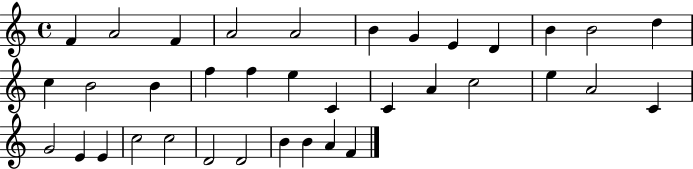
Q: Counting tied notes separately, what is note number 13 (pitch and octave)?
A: C5